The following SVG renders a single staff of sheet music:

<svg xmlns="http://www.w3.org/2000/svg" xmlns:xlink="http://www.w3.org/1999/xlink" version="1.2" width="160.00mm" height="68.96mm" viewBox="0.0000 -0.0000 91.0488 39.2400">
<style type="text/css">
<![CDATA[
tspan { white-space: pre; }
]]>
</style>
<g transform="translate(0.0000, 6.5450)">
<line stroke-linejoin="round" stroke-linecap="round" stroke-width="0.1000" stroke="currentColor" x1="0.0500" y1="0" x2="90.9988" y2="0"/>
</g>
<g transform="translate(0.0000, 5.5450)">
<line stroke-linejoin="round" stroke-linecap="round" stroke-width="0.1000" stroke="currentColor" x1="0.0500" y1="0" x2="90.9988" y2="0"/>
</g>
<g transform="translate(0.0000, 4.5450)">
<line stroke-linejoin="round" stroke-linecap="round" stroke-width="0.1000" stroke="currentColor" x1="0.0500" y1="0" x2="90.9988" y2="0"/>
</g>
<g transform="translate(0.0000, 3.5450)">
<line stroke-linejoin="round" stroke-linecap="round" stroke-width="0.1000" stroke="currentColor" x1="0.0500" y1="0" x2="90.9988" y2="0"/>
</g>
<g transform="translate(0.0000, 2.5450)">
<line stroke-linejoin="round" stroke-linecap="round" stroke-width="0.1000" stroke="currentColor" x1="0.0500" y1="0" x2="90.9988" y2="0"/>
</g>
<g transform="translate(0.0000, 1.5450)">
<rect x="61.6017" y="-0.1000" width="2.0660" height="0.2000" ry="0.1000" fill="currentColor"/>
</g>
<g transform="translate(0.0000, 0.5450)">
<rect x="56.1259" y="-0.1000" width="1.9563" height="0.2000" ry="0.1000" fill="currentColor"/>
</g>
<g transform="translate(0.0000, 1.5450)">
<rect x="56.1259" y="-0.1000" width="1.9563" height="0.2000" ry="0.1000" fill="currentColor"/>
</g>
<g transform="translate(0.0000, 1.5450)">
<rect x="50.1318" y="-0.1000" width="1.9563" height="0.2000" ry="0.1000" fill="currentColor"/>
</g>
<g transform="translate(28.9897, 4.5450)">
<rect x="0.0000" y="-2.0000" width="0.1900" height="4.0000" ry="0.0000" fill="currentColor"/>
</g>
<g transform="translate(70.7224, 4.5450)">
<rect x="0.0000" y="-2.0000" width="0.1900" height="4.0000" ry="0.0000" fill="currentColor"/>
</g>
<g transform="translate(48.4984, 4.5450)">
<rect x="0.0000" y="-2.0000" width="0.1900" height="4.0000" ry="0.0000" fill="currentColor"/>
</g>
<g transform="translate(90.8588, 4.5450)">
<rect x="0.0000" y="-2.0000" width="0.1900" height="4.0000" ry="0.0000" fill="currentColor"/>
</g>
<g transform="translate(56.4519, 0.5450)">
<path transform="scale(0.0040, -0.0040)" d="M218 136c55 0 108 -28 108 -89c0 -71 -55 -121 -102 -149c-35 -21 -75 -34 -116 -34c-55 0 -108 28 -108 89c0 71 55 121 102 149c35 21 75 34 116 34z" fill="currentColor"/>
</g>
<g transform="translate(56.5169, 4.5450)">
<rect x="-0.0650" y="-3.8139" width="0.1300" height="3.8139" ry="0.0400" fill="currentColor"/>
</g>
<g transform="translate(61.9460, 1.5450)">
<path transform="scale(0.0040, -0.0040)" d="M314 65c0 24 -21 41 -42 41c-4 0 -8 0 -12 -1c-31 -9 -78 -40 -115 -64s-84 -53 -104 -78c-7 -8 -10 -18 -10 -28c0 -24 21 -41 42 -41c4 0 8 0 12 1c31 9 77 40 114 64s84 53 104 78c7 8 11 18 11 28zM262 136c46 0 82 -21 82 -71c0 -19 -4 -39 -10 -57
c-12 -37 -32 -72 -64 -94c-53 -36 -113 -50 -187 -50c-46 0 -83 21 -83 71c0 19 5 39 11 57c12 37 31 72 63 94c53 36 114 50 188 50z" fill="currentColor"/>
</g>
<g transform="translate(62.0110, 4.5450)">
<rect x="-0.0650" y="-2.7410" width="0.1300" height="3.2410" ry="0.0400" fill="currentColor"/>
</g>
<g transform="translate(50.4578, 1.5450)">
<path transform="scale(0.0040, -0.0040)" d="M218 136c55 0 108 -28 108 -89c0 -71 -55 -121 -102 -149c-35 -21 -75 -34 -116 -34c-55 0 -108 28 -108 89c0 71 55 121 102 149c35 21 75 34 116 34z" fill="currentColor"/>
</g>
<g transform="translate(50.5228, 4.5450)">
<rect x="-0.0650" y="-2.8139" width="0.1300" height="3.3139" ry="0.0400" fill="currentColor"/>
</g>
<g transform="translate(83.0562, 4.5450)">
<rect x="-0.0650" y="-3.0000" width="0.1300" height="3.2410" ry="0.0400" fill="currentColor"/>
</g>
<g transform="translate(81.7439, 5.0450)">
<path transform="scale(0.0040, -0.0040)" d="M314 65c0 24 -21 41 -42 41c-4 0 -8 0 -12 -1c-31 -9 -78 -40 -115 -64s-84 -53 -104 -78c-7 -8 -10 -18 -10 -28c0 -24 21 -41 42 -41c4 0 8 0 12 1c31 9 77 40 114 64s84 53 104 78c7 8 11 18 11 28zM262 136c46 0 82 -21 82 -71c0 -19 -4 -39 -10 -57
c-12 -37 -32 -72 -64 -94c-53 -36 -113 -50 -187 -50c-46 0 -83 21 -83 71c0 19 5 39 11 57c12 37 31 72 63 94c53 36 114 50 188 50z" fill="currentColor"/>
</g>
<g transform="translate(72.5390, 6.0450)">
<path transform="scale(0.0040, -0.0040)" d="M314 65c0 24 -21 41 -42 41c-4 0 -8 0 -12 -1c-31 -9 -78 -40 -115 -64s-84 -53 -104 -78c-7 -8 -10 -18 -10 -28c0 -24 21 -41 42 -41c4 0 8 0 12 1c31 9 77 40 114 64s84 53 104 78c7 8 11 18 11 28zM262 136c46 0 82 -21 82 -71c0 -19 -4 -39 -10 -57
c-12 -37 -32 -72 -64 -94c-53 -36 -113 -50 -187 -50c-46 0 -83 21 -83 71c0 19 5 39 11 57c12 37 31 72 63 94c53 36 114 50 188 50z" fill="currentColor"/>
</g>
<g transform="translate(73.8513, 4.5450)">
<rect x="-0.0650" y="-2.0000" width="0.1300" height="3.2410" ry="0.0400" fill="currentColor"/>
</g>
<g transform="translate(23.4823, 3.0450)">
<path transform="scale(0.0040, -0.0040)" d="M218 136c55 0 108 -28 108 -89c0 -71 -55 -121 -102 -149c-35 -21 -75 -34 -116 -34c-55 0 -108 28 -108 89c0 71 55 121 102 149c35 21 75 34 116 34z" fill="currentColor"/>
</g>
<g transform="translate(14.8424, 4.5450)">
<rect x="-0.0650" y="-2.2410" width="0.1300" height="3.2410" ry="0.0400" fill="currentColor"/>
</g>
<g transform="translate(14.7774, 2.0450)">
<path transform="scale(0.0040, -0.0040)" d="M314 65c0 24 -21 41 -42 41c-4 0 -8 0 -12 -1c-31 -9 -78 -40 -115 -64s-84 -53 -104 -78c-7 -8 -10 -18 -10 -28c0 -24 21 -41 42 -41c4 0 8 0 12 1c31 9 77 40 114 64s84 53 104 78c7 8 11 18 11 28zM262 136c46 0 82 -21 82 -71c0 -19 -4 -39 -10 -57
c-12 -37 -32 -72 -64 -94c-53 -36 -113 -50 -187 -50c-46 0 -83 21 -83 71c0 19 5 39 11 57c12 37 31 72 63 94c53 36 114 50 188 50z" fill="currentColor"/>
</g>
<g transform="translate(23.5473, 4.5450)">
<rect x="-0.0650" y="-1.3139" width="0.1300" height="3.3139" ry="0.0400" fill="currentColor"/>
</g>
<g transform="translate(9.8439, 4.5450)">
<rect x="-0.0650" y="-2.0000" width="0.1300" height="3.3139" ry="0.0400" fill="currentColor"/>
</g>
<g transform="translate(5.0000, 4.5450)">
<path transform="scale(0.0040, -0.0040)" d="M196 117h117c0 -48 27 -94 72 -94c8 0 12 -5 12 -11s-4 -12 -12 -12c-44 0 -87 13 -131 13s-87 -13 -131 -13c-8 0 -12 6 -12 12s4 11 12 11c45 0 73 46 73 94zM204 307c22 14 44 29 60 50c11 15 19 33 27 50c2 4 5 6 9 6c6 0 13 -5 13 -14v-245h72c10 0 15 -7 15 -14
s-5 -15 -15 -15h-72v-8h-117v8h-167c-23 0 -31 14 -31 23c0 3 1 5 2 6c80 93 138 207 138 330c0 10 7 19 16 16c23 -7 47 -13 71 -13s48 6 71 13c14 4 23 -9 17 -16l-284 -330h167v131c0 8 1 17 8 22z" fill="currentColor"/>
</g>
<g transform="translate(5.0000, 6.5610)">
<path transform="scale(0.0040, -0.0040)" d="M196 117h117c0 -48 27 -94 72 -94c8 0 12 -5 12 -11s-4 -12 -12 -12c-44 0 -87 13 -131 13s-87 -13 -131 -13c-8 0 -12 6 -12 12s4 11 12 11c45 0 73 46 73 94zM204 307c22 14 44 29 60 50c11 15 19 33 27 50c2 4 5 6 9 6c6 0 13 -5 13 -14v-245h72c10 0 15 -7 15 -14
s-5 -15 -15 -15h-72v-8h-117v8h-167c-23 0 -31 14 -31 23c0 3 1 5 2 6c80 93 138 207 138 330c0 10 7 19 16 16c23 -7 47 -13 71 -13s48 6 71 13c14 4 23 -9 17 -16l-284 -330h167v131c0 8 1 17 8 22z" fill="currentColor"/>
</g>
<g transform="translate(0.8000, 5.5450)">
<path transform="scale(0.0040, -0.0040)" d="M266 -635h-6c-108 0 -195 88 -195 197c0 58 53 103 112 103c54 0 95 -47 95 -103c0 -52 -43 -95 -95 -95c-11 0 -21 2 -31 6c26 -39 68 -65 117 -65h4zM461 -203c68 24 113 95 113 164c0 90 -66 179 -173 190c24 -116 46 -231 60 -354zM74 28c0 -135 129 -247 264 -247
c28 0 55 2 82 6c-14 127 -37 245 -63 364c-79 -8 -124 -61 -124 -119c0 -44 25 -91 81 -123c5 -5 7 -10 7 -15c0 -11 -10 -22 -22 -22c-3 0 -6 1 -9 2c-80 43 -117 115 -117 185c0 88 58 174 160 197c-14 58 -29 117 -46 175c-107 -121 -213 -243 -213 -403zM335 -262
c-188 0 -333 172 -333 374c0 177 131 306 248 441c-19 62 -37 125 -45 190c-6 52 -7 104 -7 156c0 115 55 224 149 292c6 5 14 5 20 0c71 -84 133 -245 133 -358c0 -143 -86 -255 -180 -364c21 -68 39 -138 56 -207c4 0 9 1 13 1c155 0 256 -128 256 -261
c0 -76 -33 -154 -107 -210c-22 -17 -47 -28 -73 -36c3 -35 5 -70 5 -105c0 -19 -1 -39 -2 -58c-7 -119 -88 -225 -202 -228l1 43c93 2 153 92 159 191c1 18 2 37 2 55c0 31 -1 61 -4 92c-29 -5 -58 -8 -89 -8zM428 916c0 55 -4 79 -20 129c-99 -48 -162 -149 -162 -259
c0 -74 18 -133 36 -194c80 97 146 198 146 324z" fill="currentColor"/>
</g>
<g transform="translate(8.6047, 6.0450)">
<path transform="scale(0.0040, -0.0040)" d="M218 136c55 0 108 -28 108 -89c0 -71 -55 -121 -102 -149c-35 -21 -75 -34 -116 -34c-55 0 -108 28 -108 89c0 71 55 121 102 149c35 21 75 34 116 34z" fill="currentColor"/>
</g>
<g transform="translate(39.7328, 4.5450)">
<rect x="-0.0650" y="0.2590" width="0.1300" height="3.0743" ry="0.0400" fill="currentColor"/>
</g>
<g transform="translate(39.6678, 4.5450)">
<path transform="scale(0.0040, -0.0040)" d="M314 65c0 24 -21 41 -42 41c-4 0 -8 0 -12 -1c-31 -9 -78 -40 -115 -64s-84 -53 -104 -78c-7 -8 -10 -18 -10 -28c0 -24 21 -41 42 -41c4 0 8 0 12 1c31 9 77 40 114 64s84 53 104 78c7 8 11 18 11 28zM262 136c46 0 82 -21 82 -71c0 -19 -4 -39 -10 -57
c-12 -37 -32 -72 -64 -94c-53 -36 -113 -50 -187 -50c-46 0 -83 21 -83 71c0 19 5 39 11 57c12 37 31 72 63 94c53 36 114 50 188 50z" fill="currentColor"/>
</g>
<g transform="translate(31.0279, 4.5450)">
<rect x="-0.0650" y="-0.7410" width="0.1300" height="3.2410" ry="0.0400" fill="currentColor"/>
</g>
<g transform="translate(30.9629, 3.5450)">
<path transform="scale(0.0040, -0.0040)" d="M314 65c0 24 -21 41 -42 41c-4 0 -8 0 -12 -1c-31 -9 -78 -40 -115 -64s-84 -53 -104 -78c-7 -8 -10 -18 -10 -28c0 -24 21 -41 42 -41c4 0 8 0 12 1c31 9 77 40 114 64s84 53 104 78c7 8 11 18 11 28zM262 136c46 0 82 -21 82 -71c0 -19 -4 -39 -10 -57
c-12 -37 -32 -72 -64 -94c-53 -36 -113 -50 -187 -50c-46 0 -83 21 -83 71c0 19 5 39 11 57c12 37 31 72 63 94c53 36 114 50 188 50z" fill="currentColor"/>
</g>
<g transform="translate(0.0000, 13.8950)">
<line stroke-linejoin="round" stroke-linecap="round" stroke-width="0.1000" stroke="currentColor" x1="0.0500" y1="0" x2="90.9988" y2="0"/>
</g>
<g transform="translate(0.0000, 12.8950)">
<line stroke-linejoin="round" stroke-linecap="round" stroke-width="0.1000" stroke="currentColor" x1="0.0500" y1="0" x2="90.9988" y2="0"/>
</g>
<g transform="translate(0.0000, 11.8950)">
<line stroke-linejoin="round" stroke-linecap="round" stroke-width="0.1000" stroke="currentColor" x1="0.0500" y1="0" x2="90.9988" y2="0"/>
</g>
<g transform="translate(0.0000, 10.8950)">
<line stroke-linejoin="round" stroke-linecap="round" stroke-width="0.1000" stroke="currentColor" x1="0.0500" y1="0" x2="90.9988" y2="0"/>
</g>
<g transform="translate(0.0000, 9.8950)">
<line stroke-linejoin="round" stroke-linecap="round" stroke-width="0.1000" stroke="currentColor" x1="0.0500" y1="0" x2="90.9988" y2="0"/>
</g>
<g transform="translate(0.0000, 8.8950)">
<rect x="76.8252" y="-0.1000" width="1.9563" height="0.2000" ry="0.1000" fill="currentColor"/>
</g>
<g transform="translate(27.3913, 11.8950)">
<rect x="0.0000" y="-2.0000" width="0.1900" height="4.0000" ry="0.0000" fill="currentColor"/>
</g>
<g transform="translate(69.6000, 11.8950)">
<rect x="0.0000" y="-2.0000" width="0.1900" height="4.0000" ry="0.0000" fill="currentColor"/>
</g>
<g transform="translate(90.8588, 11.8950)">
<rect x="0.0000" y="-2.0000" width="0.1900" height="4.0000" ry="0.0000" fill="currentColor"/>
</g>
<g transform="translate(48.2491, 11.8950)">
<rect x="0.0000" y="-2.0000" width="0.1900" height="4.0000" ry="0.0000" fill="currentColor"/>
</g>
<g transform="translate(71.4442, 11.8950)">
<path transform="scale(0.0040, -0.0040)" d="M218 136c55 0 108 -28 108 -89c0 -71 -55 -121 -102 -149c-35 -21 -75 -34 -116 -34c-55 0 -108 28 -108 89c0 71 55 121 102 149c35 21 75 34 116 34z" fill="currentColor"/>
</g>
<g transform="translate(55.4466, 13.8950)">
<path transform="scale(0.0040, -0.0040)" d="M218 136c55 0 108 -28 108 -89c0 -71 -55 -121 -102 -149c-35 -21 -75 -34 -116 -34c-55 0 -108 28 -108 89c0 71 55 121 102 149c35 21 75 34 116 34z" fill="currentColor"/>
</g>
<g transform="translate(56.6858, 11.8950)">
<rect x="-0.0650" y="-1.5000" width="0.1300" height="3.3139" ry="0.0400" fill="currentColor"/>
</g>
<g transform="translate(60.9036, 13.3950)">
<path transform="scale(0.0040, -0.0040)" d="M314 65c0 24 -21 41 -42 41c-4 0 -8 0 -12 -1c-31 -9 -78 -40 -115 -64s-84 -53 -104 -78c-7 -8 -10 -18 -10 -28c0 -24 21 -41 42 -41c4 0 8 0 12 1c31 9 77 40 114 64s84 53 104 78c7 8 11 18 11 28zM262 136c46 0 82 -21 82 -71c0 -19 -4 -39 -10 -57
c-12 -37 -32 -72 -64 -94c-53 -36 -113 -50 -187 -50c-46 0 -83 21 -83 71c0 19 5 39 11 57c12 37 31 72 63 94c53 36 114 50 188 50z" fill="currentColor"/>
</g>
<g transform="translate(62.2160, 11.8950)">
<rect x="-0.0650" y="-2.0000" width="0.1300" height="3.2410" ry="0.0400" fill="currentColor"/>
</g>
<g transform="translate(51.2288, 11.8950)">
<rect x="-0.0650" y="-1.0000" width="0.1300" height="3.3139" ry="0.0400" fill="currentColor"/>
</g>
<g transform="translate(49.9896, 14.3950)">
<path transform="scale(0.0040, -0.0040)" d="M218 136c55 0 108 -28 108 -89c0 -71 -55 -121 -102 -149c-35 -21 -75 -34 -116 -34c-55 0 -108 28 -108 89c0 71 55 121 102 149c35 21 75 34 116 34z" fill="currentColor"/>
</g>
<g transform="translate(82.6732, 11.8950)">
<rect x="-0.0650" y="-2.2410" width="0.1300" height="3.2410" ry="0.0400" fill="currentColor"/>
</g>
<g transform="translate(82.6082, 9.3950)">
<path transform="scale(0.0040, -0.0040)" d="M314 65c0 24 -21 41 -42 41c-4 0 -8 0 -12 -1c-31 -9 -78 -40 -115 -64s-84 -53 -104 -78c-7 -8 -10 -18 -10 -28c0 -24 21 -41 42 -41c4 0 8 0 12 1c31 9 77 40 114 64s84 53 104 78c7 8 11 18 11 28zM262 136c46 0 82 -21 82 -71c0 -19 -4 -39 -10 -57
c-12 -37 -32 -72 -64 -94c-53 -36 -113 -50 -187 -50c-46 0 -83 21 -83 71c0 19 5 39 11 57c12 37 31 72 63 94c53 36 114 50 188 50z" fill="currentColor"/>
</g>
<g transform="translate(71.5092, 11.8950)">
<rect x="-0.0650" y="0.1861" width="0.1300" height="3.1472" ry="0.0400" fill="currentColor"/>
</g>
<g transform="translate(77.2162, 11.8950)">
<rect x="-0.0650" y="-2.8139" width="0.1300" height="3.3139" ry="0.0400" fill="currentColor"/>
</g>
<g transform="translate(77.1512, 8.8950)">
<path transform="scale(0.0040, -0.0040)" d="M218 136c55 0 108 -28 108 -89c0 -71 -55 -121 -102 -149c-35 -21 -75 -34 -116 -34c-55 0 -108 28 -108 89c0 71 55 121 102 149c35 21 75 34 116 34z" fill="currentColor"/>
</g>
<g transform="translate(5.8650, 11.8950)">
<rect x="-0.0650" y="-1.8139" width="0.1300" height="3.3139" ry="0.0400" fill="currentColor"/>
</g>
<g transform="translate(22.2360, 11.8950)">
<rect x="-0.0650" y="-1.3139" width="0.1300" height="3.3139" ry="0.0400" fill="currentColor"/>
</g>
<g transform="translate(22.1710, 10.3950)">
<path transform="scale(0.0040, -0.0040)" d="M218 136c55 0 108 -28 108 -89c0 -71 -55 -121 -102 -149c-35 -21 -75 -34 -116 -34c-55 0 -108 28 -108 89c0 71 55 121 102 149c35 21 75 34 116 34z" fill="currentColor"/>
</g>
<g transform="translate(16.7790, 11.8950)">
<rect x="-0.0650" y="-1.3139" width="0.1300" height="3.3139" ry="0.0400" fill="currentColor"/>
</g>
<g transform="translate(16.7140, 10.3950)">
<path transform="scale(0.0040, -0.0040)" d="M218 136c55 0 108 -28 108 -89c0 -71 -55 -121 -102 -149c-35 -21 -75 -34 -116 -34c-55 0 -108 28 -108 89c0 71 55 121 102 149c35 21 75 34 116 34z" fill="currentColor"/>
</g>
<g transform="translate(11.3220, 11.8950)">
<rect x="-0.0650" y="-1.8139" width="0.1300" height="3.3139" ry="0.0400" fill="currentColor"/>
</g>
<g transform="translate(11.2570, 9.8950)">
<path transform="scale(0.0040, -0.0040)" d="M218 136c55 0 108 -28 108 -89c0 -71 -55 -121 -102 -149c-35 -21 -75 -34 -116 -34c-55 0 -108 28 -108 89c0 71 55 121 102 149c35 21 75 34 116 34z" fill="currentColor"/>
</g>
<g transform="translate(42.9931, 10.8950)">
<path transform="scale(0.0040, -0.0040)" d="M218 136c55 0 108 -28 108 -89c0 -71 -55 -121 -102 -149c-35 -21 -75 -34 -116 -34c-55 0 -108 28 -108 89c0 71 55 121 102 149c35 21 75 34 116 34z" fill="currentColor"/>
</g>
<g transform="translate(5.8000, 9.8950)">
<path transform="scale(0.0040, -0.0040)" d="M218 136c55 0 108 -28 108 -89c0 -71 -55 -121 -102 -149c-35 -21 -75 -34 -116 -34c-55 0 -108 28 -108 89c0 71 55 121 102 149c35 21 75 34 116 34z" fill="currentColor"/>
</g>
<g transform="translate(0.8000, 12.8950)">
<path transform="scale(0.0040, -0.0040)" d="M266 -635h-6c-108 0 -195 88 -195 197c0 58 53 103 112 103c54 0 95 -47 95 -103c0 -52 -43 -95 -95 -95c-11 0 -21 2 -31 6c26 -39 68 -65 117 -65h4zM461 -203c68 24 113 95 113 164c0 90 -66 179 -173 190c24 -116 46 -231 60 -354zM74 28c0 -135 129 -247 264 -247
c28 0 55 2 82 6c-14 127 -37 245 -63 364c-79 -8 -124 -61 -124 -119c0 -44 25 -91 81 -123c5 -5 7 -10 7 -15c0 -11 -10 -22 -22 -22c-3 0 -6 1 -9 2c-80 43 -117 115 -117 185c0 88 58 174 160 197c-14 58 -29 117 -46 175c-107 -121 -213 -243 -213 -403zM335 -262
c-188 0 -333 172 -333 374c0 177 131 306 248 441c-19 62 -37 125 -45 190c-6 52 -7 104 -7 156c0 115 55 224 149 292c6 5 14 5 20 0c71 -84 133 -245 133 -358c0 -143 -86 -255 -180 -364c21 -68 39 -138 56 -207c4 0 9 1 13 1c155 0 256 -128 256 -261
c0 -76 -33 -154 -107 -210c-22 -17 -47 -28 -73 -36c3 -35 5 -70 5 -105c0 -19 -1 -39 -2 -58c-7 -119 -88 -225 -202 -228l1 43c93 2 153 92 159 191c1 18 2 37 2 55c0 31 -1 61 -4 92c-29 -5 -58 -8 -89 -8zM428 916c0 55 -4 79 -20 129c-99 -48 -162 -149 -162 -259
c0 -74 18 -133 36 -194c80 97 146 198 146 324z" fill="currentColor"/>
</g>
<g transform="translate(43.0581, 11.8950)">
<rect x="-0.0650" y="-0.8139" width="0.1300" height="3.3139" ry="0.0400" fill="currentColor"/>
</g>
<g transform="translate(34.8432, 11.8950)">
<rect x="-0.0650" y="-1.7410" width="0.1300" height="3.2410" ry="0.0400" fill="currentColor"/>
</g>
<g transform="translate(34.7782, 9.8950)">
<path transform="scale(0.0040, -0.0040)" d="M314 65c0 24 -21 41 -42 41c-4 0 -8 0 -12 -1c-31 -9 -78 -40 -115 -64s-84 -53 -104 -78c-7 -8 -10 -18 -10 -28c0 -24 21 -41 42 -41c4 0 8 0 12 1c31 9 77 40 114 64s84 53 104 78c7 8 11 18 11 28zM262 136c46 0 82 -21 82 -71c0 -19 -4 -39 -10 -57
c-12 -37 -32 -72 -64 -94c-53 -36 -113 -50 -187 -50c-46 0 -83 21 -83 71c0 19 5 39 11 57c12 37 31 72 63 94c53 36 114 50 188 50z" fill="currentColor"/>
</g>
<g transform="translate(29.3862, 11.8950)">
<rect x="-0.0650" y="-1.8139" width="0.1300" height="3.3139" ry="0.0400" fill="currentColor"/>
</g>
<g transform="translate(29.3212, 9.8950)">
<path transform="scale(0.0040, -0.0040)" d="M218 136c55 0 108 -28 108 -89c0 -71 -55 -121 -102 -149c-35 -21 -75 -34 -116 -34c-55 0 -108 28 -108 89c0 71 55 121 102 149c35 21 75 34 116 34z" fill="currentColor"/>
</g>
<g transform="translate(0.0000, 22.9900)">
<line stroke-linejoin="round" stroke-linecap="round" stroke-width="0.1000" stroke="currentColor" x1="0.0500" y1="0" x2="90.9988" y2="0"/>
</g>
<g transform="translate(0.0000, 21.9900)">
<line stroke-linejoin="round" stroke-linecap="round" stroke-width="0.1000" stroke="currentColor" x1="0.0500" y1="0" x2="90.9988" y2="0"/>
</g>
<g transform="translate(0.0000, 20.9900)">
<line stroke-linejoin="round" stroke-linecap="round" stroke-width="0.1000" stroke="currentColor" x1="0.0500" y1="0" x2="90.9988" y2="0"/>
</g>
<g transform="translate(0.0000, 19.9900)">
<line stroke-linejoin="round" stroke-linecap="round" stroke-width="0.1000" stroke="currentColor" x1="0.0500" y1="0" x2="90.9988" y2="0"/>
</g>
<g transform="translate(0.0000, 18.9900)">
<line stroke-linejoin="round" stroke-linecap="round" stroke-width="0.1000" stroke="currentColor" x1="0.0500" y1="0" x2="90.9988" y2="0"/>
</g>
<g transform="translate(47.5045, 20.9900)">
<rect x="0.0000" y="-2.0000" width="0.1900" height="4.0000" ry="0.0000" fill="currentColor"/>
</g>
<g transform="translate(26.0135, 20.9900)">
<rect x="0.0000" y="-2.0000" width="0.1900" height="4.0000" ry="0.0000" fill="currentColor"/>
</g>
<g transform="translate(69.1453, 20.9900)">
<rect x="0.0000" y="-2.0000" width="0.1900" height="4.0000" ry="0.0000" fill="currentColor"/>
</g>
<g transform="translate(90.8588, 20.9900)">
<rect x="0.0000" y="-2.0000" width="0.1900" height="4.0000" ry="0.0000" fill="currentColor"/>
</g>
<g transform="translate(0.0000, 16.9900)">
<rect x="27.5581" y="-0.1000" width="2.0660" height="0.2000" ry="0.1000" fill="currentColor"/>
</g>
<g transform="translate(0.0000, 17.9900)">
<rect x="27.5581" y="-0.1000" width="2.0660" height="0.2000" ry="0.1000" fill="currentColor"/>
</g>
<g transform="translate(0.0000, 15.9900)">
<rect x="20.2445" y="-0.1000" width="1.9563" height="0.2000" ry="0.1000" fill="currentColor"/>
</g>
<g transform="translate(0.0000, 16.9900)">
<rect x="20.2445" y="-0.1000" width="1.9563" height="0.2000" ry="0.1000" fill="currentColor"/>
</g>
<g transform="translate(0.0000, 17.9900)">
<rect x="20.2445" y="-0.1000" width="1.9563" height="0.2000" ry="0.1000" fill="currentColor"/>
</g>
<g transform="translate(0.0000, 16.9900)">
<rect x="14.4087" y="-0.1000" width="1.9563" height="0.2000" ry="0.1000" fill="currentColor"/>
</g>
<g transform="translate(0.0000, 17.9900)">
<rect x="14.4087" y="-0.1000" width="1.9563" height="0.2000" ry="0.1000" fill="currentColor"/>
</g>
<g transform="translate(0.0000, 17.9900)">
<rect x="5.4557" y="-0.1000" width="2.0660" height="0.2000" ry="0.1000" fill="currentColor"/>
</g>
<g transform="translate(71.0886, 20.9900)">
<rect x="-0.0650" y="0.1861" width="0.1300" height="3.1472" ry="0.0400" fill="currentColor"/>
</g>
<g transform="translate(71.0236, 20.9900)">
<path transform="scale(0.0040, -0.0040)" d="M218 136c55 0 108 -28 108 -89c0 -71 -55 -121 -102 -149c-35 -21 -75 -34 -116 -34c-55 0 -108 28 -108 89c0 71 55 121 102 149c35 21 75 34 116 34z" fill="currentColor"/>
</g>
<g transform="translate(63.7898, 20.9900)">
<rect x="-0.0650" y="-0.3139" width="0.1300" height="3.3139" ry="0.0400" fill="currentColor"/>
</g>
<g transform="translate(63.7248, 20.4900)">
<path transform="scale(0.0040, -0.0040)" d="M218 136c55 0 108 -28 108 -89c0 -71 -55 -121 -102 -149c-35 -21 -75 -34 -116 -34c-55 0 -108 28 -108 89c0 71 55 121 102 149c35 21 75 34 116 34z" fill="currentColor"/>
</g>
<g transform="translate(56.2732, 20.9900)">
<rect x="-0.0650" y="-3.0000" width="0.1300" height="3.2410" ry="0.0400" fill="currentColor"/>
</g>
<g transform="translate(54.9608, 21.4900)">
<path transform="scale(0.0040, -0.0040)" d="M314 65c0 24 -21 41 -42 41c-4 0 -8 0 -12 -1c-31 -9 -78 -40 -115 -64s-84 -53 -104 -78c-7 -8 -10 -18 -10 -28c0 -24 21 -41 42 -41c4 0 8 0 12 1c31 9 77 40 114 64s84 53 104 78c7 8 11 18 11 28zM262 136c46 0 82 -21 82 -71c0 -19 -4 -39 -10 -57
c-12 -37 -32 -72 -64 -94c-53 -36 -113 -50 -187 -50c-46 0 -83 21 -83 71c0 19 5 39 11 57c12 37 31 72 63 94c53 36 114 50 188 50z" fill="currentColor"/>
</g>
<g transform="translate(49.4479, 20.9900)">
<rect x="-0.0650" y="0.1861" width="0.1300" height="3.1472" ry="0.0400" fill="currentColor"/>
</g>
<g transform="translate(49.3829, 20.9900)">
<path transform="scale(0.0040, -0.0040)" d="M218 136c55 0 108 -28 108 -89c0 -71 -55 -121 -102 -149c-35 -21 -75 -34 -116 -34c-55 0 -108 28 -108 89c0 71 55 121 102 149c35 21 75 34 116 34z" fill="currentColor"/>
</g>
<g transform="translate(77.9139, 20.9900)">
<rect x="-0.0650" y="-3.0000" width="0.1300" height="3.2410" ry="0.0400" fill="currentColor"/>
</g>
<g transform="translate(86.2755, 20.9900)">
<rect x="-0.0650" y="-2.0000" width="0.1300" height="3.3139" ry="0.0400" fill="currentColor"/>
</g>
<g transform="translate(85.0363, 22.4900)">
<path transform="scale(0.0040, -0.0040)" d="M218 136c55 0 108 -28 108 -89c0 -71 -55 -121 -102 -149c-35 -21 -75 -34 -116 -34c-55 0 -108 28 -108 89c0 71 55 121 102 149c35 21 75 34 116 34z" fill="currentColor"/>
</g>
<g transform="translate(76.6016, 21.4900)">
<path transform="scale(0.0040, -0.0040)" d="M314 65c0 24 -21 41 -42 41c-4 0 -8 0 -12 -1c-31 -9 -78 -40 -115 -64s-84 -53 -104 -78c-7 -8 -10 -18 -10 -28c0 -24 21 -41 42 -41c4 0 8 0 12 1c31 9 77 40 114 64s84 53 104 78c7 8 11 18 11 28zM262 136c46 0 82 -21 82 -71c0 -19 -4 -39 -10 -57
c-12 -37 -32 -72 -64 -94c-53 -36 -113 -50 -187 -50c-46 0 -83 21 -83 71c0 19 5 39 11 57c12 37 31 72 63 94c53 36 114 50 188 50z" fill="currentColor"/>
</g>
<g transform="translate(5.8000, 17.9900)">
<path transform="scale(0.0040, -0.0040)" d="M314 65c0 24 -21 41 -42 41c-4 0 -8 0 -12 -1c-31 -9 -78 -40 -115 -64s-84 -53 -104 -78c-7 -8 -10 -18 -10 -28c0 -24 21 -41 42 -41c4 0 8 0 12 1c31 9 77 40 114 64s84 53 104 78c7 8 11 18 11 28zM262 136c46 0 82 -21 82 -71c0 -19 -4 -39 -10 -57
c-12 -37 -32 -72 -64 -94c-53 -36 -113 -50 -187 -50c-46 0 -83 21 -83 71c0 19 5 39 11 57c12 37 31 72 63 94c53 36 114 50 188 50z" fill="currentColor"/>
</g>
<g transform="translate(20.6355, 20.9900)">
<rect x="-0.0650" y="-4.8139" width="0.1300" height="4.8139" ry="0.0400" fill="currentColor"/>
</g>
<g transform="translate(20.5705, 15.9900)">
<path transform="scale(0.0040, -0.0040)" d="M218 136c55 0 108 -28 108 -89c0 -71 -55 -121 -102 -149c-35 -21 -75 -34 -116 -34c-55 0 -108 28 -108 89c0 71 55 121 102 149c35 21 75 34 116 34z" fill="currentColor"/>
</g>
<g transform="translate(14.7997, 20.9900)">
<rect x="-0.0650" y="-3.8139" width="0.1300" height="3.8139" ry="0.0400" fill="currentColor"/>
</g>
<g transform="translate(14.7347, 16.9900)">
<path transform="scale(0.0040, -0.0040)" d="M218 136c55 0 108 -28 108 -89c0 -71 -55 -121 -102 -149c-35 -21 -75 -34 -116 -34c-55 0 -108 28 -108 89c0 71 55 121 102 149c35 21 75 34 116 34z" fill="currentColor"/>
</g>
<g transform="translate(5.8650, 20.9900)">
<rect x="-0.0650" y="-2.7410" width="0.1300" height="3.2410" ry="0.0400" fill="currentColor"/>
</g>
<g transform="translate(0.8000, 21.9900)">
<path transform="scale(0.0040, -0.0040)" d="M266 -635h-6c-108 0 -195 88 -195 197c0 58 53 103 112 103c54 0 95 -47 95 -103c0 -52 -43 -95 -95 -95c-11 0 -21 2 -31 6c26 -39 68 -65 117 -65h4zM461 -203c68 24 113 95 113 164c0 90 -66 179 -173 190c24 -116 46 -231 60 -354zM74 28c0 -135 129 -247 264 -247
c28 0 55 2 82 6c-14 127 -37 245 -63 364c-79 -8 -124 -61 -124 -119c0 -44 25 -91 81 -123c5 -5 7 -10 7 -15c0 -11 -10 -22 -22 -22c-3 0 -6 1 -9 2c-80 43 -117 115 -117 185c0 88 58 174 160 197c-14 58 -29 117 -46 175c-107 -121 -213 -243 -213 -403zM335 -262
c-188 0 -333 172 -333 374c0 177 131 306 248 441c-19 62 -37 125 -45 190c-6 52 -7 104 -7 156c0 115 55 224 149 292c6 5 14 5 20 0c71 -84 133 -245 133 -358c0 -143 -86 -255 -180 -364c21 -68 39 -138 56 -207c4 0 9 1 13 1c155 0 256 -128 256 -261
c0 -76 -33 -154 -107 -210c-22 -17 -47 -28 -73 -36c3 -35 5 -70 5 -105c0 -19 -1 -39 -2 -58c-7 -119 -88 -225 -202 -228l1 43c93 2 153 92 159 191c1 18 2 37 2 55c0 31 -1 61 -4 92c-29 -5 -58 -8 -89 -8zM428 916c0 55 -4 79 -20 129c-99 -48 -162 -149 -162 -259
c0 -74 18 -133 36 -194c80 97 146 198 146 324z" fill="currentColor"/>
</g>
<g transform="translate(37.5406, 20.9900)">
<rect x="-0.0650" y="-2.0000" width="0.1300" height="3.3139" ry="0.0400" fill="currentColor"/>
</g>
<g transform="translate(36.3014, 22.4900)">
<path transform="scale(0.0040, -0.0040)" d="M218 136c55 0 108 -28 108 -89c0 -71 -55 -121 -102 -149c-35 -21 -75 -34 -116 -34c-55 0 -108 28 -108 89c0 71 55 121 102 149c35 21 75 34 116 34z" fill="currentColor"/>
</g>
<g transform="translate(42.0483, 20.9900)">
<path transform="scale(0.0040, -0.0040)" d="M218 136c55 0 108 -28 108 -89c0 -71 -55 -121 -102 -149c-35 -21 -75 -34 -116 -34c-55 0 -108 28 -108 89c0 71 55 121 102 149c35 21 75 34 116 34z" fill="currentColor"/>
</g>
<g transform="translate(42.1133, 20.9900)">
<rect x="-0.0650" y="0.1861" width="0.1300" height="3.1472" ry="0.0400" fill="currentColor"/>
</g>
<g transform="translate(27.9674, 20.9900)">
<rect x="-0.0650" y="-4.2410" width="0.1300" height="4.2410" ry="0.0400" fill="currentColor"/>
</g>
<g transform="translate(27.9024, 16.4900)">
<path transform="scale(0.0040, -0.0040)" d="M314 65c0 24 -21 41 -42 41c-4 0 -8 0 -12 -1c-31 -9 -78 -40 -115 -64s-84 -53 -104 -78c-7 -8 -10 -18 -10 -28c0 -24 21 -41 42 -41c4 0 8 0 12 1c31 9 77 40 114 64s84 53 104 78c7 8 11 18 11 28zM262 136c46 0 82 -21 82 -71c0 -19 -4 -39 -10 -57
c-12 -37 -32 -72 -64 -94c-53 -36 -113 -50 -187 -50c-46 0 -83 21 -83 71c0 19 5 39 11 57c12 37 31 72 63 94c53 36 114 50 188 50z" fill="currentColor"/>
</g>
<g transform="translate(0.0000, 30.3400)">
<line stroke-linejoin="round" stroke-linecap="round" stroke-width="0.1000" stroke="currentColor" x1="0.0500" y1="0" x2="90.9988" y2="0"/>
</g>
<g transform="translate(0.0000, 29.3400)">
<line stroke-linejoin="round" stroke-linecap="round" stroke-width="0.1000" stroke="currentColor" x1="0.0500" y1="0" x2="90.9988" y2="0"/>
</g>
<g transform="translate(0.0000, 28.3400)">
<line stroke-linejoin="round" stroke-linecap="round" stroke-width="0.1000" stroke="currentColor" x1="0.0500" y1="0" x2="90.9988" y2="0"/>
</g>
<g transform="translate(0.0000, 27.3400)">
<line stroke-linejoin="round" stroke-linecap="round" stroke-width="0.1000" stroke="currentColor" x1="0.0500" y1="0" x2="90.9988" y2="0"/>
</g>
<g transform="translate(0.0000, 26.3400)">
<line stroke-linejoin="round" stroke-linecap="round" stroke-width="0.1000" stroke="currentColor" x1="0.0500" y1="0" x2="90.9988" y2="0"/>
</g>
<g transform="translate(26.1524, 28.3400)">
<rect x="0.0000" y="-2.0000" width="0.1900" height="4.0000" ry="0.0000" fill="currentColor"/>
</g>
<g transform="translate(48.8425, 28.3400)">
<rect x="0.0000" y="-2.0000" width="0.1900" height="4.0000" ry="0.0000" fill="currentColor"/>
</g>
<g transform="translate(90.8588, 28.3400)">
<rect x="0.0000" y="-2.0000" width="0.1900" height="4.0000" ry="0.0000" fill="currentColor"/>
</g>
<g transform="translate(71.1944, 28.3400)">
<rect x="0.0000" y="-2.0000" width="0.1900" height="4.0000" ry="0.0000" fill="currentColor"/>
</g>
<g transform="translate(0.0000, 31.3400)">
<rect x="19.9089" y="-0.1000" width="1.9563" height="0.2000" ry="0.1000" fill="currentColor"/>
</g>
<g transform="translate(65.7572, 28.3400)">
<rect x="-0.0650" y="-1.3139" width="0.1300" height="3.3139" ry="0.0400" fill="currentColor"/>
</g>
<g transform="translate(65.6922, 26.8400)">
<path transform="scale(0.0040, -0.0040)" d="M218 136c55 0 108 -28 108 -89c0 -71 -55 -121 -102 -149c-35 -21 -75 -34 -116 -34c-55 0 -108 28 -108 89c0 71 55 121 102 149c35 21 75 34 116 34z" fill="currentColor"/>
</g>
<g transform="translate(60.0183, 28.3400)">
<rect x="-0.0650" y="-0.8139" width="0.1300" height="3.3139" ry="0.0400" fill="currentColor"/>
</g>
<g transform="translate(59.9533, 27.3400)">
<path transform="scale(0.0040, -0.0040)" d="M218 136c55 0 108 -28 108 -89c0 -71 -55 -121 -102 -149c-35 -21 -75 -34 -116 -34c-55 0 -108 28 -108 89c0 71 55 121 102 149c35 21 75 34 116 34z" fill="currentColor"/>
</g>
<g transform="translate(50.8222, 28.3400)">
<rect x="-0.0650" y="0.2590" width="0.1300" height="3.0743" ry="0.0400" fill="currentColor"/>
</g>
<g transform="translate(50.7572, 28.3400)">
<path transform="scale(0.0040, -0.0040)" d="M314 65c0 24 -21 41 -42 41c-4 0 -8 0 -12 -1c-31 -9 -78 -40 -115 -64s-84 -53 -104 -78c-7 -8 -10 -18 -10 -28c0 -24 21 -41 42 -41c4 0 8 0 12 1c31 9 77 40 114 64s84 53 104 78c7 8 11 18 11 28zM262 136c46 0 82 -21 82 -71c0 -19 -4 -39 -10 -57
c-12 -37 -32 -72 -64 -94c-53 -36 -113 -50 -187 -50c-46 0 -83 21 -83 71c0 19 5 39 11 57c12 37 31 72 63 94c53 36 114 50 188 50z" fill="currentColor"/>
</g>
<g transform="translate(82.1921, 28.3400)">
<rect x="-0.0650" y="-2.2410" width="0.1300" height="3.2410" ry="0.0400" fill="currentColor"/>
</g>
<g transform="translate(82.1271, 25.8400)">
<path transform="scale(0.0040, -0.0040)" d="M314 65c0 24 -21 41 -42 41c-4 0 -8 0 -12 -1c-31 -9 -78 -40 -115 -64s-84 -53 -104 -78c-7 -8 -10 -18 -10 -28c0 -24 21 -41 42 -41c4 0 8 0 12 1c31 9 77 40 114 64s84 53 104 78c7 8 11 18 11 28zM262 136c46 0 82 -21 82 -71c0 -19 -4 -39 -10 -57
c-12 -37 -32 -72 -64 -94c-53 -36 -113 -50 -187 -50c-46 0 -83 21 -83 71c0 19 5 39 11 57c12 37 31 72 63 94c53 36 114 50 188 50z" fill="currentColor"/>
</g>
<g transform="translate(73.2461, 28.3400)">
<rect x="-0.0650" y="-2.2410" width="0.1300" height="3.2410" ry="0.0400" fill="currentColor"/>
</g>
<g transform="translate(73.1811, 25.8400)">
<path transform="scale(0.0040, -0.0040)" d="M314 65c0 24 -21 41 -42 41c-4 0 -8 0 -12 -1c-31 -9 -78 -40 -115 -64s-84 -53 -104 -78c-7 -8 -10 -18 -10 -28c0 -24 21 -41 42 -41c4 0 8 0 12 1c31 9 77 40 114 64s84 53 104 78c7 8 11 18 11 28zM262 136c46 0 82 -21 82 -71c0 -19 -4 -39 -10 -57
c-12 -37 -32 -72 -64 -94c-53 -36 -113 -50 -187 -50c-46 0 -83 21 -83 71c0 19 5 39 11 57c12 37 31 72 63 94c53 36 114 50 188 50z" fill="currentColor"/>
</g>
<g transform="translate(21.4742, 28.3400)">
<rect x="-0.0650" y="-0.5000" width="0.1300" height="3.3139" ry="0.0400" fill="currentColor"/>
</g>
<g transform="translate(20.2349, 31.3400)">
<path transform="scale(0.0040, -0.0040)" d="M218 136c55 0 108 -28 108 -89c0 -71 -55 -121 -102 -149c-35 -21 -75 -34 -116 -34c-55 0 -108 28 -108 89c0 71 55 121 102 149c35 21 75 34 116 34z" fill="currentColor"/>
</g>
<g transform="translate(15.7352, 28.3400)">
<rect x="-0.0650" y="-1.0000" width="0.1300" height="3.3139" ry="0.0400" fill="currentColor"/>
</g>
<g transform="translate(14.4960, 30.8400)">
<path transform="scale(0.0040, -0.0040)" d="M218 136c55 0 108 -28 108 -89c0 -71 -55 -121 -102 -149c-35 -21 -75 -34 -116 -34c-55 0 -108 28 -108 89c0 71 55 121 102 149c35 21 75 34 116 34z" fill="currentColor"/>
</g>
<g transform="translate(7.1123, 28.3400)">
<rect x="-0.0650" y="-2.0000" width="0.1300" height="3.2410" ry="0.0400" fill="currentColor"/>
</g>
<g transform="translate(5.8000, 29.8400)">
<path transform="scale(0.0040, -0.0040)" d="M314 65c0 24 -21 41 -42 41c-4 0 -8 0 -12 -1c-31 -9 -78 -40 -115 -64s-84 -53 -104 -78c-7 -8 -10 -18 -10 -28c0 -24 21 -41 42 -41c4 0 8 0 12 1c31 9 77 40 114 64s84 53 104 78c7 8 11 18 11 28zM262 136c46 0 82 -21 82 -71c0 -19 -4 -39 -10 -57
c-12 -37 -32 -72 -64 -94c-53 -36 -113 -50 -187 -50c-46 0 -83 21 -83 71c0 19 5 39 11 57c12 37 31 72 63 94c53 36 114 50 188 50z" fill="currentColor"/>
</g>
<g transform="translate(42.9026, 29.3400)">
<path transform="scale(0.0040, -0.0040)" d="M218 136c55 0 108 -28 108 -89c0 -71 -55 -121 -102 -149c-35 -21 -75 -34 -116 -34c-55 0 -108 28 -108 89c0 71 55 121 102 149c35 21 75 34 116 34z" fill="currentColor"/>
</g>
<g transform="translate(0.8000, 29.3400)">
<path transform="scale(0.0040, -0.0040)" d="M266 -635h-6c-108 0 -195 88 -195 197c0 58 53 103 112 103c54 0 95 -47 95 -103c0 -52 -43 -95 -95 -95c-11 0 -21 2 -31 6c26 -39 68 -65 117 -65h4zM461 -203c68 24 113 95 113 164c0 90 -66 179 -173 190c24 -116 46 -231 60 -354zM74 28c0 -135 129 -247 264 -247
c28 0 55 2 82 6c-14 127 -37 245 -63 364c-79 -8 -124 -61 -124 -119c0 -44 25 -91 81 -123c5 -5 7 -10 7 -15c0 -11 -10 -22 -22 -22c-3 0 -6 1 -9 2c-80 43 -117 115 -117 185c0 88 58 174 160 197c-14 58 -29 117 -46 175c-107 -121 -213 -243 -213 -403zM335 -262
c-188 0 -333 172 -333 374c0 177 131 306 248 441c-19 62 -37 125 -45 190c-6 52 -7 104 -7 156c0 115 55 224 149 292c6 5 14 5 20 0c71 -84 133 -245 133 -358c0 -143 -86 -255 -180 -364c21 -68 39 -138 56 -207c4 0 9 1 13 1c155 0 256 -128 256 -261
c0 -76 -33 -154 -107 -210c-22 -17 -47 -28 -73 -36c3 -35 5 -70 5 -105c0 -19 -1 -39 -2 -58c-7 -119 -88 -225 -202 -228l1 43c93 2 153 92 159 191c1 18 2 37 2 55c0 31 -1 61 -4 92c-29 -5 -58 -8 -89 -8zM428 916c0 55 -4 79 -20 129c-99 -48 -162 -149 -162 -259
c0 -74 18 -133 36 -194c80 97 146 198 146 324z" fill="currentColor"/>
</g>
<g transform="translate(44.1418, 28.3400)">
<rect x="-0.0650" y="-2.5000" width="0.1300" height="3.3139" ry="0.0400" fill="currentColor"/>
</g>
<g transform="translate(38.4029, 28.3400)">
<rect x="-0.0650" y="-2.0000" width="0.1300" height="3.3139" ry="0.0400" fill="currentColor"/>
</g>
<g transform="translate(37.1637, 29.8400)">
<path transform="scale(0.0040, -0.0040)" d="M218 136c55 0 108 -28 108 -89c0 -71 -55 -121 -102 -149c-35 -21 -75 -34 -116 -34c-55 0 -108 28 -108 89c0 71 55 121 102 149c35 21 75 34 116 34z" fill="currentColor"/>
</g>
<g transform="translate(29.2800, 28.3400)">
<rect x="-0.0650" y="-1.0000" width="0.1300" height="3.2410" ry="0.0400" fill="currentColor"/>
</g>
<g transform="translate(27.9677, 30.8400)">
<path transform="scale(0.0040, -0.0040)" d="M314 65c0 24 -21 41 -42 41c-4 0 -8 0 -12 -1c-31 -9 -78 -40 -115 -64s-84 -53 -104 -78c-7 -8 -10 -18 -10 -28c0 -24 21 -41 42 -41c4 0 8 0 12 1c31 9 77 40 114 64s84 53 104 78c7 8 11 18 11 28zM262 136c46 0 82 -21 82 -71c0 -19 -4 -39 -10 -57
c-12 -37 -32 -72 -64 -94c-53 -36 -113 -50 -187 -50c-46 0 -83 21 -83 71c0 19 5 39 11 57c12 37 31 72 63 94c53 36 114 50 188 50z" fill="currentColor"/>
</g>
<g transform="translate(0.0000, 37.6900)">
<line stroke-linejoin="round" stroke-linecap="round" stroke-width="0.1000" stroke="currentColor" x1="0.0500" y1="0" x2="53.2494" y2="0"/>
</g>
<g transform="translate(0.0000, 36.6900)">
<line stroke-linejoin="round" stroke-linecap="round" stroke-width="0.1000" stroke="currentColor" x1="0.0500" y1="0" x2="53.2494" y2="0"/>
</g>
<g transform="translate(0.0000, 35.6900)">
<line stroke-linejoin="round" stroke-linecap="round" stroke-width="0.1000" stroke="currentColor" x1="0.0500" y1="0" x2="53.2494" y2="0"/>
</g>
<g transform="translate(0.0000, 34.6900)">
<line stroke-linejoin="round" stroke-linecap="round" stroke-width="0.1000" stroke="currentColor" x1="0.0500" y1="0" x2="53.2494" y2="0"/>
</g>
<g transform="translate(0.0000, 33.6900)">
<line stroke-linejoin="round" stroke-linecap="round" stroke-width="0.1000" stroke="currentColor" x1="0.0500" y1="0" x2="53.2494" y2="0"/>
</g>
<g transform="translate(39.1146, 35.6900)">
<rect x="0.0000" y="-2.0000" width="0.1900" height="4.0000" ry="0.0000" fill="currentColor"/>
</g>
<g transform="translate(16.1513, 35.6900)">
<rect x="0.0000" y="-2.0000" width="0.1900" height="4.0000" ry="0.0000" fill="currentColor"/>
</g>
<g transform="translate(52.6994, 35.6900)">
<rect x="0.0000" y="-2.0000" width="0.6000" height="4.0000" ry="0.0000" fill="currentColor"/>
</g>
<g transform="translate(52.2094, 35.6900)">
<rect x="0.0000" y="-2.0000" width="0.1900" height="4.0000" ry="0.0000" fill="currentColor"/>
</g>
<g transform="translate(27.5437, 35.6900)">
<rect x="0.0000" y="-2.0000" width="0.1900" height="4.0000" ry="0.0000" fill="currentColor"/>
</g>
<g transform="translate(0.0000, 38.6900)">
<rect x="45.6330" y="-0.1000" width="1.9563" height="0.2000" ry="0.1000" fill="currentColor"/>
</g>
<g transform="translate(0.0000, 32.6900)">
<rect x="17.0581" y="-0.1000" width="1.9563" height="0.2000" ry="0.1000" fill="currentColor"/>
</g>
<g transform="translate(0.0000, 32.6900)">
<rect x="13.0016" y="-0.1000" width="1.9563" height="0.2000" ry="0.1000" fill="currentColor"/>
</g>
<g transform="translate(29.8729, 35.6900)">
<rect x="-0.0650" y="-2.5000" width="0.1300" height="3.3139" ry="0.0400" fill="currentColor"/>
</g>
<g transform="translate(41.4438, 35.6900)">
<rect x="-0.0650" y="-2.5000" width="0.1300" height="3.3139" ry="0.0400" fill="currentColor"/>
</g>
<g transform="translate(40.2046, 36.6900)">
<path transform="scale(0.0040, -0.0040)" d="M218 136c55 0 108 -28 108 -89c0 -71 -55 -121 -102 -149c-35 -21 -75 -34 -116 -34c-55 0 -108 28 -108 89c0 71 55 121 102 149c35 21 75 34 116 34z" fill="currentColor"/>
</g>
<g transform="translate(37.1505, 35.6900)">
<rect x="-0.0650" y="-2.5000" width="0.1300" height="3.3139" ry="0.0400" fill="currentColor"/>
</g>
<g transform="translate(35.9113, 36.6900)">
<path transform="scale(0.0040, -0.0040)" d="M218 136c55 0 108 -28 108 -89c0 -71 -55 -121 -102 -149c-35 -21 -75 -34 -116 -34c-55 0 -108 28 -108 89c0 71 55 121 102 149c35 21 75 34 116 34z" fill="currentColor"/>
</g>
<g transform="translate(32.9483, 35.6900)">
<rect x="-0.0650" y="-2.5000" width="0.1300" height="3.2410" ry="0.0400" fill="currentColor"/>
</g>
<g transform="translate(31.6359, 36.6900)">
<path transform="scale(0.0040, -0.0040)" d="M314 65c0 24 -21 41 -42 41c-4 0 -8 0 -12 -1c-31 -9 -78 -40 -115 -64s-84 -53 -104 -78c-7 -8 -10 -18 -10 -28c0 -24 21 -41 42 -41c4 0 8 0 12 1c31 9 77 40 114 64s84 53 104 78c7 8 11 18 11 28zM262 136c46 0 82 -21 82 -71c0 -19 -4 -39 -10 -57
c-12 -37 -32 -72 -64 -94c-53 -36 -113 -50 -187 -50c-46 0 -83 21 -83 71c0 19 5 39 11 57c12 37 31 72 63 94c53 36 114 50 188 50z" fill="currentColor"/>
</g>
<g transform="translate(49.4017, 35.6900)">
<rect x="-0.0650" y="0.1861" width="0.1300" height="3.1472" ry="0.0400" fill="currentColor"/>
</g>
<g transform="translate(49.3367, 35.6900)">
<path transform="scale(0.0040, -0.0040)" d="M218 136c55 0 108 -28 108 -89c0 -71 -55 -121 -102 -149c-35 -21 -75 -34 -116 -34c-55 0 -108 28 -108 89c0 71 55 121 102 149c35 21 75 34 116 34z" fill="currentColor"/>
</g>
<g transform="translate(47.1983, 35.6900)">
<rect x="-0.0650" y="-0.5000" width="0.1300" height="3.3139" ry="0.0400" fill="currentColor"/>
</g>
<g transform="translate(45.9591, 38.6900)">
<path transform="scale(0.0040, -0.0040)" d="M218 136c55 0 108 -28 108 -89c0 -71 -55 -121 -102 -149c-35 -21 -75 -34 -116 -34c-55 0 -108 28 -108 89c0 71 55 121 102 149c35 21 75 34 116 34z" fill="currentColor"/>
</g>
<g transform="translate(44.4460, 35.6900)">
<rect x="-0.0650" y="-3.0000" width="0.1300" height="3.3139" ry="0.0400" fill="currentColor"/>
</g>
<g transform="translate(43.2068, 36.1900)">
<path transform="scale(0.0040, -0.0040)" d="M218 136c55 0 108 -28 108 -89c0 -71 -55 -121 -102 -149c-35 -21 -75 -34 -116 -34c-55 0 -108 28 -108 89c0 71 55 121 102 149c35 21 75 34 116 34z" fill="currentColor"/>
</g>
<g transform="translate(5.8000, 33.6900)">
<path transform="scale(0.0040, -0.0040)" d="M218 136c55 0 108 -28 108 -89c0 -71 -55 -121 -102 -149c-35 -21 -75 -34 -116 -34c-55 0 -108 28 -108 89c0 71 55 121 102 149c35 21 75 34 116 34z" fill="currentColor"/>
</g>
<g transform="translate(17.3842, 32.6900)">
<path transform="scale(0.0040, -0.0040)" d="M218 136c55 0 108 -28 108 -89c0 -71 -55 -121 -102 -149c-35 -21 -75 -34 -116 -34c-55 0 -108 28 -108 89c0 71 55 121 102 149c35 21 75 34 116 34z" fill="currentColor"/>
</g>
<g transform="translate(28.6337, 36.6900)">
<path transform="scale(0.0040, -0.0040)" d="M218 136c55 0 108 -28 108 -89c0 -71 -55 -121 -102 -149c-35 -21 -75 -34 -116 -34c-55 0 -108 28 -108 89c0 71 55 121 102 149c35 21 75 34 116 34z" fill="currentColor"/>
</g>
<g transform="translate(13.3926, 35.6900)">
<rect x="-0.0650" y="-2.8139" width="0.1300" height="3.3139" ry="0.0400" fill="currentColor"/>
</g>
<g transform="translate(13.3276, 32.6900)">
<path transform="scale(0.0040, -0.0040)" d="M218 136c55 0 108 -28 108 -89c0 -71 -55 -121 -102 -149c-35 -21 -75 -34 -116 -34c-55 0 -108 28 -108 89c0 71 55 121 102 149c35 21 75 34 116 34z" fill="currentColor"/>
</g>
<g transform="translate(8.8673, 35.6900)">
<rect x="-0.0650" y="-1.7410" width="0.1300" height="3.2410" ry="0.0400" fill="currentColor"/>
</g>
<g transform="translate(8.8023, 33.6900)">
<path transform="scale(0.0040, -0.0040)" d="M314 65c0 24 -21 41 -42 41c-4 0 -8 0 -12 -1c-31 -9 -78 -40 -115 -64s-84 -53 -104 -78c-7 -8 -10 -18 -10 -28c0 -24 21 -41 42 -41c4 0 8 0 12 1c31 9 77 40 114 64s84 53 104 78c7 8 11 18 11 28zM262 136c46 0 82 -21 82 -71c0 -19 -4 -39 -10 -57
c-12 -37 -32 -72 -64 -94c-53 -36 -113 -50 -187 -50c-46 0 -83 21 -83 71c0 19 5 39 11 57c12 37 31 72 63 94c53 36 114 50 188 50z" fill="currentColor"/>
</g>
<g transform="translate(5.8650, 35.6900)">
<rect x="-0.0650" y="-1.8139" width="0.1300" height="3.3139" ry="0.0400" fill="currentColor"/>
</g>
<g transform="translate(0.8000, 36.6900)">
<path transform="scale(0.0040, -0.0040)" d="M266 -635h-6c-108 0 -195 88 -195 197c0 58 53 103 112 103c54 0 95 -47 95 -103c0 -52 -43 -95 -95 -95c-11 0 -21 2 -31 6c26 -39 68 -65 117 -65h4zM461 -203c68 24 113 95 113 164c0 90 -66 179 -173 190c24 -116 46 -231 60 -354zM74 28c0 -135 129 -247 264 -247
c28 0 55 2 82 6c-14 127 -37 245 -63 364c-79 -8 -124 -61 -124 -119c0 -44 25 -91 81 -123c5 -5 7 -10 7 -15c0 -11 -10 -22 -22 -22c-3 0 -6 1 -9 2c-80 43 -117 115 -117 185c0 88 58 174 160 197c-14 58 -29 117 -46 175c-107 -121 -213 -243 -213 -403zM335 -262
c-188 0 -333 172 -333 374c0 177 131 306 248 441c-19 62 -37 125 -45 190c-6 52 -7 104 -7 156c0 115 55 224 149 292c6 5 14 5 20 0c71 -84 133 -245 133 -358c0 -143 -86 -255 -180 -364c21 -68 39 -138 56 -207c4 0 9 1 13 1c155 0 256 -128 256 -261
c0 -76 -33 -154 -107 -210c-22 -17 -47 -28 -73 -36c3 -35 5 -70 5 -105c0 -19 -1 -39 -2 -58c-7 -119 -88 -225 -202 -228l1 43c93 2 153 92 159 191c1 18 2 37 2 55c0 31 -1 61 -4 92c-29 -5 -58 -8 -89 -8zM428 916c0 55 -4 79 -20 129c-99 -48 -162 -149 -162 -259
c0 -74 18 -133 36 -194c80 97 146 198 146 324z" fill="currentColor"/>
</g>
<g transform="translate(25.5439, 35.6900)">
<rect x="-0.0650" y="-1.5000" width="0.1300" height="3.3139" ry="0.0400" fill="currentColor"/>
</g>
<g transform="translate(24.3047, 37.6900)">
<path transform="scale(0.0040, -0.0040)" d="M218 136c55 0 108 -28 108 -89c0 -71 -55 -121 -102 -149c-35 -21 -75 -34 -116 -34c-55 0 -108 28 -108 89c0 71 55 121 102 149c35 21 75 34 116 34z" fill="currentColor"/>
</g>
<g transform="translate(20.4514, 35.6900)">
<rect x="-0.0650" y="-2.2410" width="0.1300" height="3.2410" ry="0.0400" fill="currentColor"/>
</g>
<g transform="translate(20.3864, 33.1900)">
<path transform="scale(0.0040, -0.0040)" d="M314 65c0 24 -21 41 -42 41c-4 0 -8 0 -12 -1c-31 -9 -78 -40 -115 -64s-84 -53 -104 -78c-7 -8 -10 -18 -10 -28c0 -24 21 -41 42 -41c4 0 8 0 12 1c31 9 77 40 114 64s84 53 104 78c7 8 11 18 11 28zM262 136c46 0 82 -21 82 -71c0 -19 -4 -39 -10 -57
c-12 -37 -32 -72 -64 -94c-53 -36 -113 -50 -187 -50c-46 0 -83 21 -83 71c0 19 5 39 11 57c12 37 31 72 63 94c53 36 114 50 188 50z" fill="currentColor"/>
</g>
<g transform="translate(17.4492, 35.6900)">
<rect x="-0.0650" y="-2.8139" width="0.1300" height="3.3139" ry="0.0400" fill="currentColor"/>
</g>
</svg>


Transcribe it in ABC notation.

X:1
T:
M:4/4
L:1/8
K:C
F2 g4 e2 | d4 B4 | a2 c'2 a4 | F4 A4 |
f2 f2 e2 e2 | f2 f4 d2 | D2 E2 F4 | B2 a2 g4 |
a4 c'2 e'2 | d'4 F2 B2 | B2 A4 c2 | B2 A4 F2 |
F4 D2 C2 | D4 F2 G2 | B4 d2 e2 | g4 g4 |
f2 f4 a2 | a2 g4 E2 | G2 G4 G2 | G2 A2 C2 B2 |]